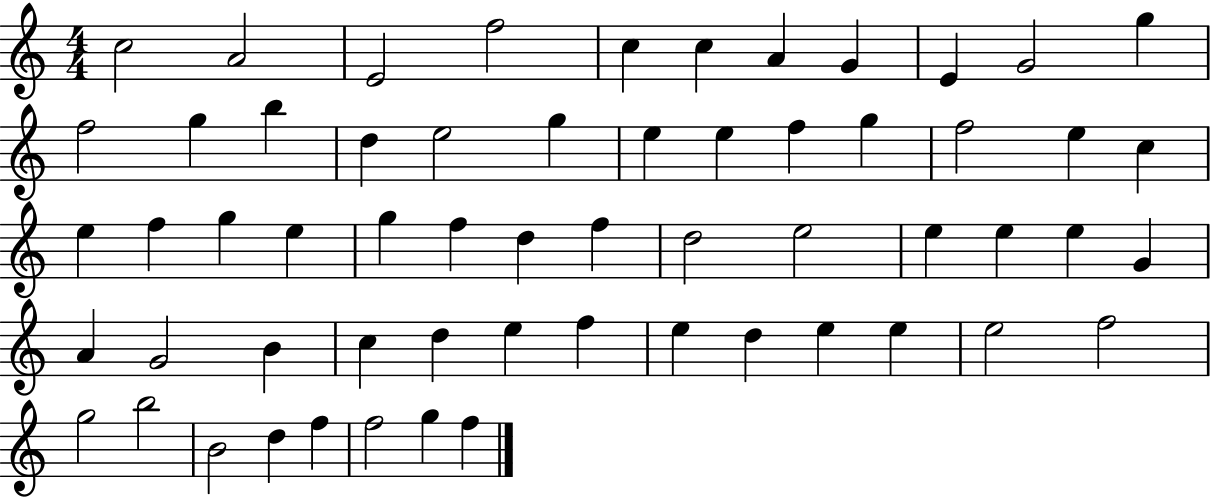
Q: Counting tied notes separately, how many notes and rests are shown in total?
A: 59